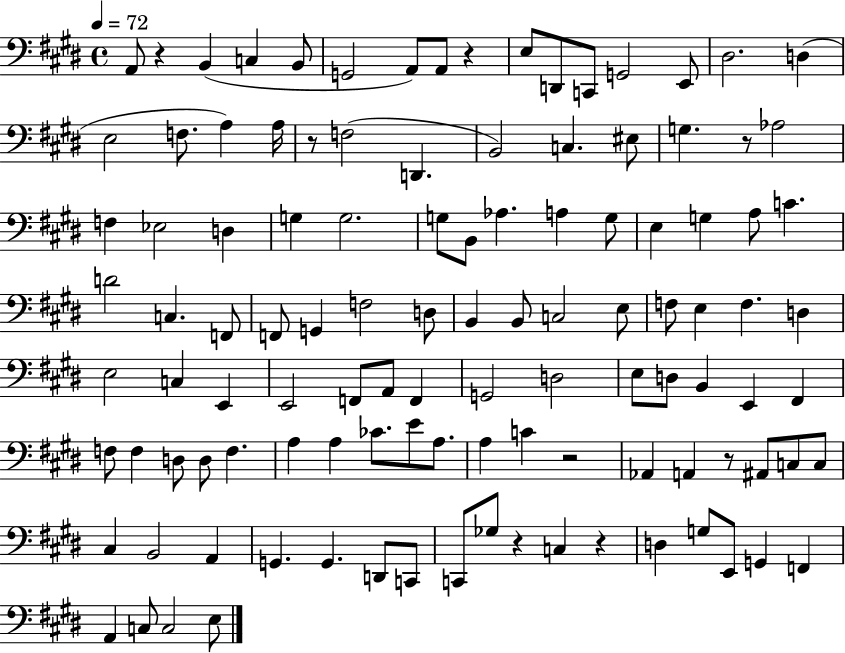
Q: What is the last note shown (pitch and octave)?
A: E3